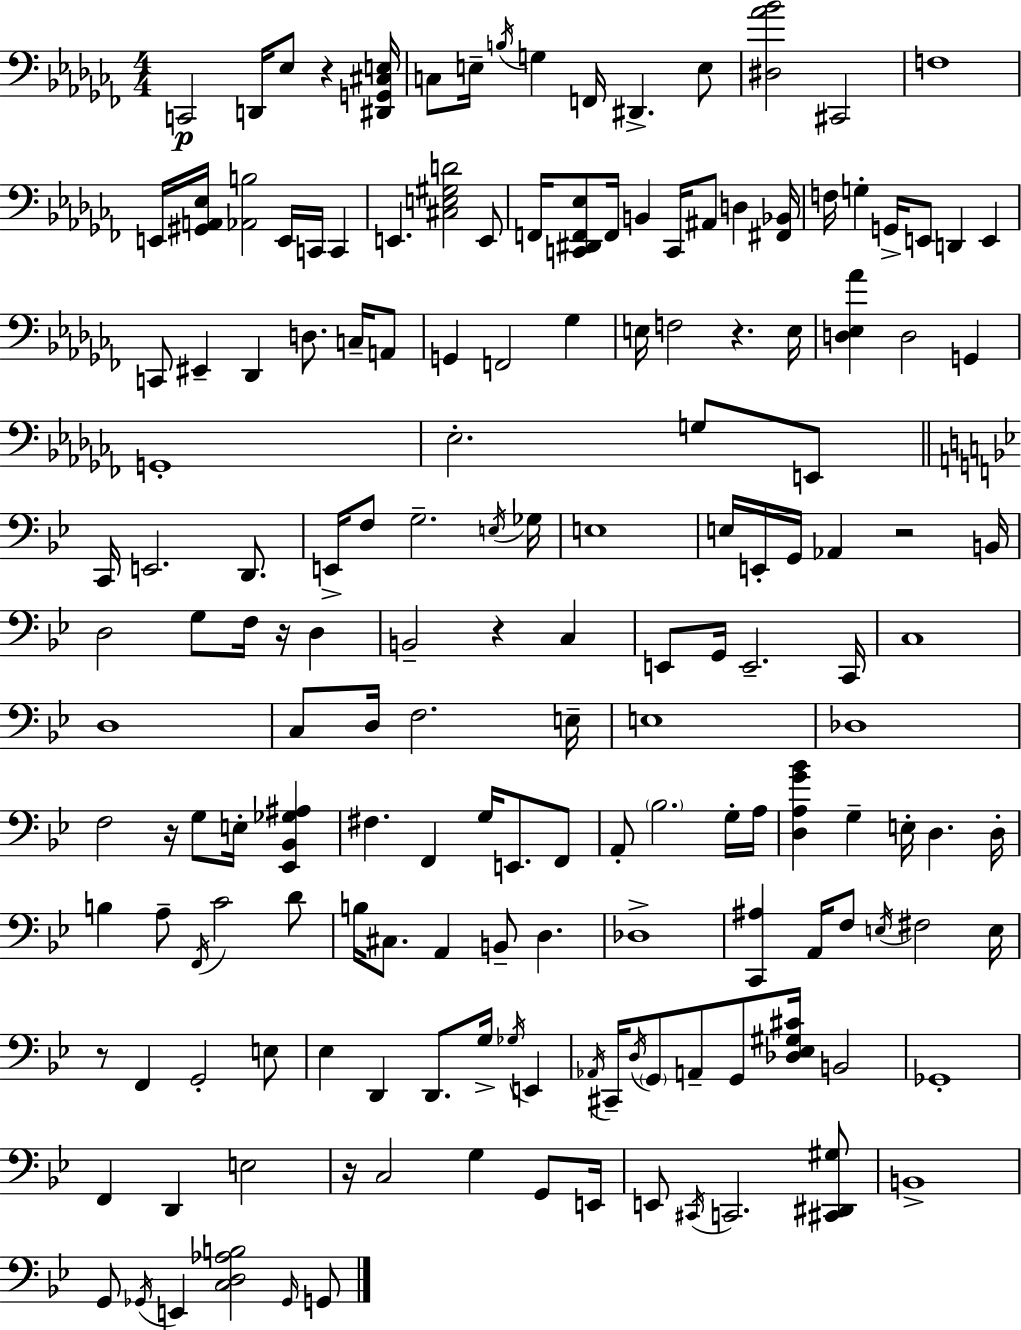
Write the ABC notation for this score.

X:1
T:
M:4/4
L:1/8
K:Abm clef=bass
!p!=C,,4 =D,,/2 E, z2 [^D,,=G,,^C,=E,]/2 | =C, !tenuto!=E,/2 {/=B,/2} =G,2 =F,,/2 !accent!^D,,3 =E, | [^D,AB]4 ^C,,4 | =F,8 |
=E,,/2 [^G,,=A,,_E,]/2 [_A,,=B,]4 =E,,/2 =C,,/2 =C,,2 | =E,,3 [^C,=E,^G,=D]4 =E,, | =F,,/2 [=C,,^D,,=F,,E,] =F,,/2 =B,,2 =C,,/2 ^A,, =D,2 [^F,,_B,,]/2 | =F,/2 .=G,2 !accent!=G,,/2 =E,, =D,,2 =E,,2 |
=C,, !tenuto!^E,,2 D,,2 =D,3/2 !tenuto!=C,/2 =A,, | =G,,2 =F,,4 _G,2 | =E,/2 =F,4 z3 =E,/2 | [=D,E,A]2 =D,4 =G,,2 |
.=G,,8 | .E,6 =G, =E,, ||
K:Bb clef=bass
C,,/2 =E,,6 D,,3/2 | !accent!=E,,/2 F, !tenuto!G,6 {/=E,/2} _G,/2 | =E,8 | =E,/2 .=E,,/2 G,,/2 _A,,2 z4 =B,,/2 |
D,4 G, F,/2 z/2 D,2 | !tenuto!=B,,4 z2 C,2 | =E,, G,,/2 !tenuto!=E,,6 C,,/2 | C,8 |
D,8 | C, D,/2 F,6 !tenuto!=E,/2 | =E,8 | _D,8 |
F,4 z/2 G, .=E,/2 [_E,,B,,_G,^A,]2 | ^F,3 =F,,2 G,/2 =E,,3/2 =F,, | .A,, B,6 .G,/2 A,/2 | [D,A,GB]2 !tenuto!G,2 .=E,/2 D,3 .D,/2 |
=B,2 !tenuto!A, {/F,,/2} C4 D | =B,/2 ^C,3/2 A,,2 !tenuto!=B,, D,3 | !accent!_D,8 | [C,,^A,]2 =A,,/2 F, {/=E,/2} ^F,4 =E,/2 |
z F,,2 .G,,4 =E, | E,2 D,,2 D,,3/2 !accent!G,/2 {/_G,/2} =E,,2 | {/_A,,/2} !tenuto!^C,,/2 {/D,/2} G,, !tenuto!=A,, G,, [_D,E,^G,^C]/2 =B,,4 | ._G,,8 |
F,,2 D,,2 =E,4 | z/2 C,4 G,2 G,, =E,,/2 | =E,, {/^C,,/2} =C,,6 [^C,,^D,,^G,] | !accent!=B,,8 |
G,, {/_G,,/2} =E,,2 [C,D,_A,=B,]4 {_G,,/2} =G,, |]